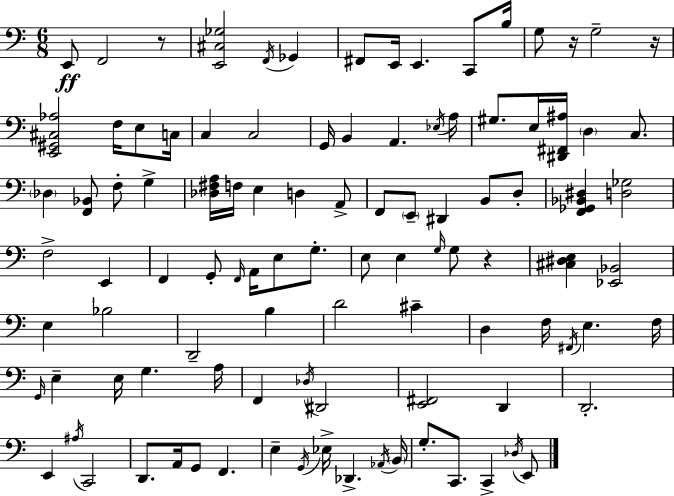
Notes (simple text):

E2/e F2/h R/e [E2,C#3,Gb3]/h {F2/s} Gb2/q F#2/e E2/s E2/q. C2/e B3/s G3/e R/s G3/h R/s [E2,G#2,C#3,Ab3]/h F3/s E3/e C3/s C3/q C3/h G2/s B2/q A2/q. {Eb3/s} A3/s G#3/e. E3/s [D#2,F#2,A#3]/s D3/q C3/e. Db3/q [F2,Bb2]/e F3/e G3/q [Db3,F#3,A3]/s F3/s E3/q D3/q A2/e F2/e E2/e D#2/q B2/e D3/e [F2,Gb2,Bb2,D#3]/q [D3,Gb3]/h F3/h E2/q F2/q G2/e {F2/s} A2/s E3/e G3/e. E3/e E3/q {G3/s} G3/e R/q [C#3,D#3,E3]/q [Eb2,Bb2]/h E3/q Bb3/h D2/h B3/q D4/h C#4/q D3/q F3/s {F#2/s} E3/q. F3/s {G2/s} E3/q E3/s G3/q. A3/s F2/q {Db3/s} D#2/h [E2,F#2]/h D2/q D2/h. E2/q {A#3/s} C2/h D2/e. A2/s G2/e F2/q. E3/q {G2/s} Eb3/s Db2/q. {Ab2/s} B2/s G3/e. C2/e. C2/q {Db3/s} E2/e